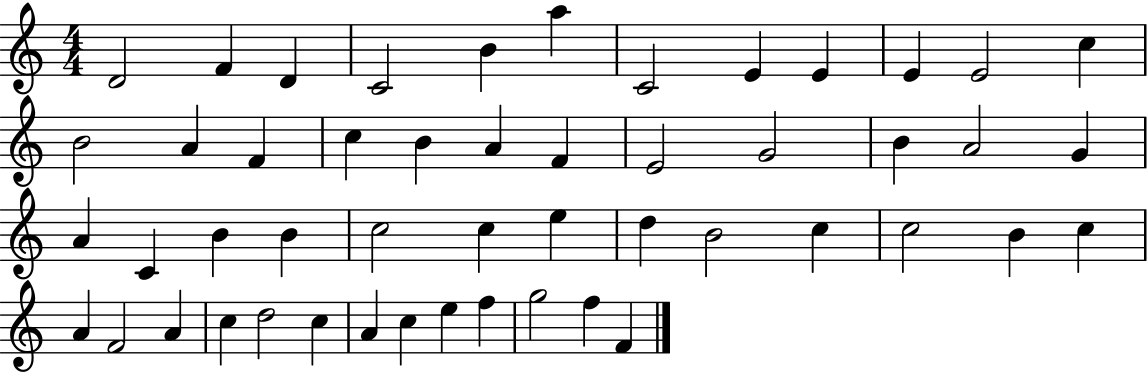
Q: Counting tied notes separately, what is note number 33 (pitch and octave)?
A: B4